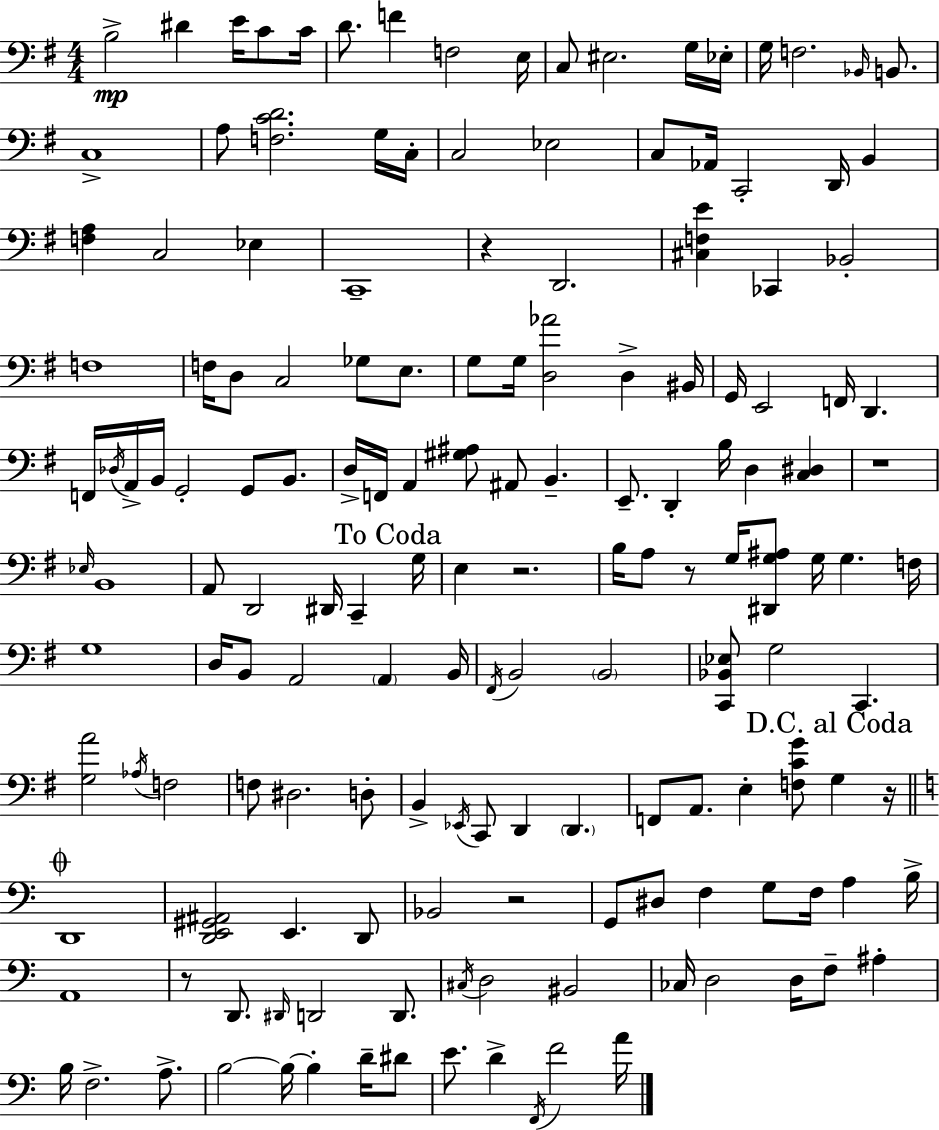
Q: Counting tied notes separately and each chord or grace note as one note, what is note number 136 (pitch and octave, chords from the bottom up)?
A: D3